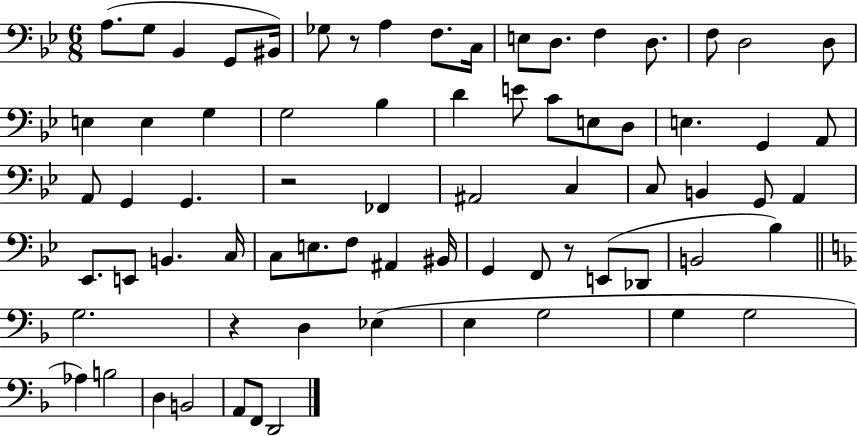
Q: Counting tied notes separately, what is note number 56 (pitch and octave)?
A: D3